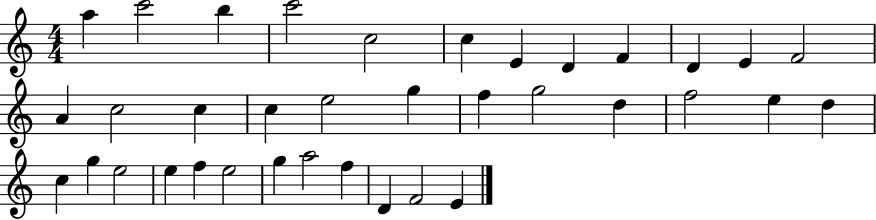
{
  \clef treble
  \numericTimeSignature
  \time 4/4
  \key c \major
  a''4 c'''2 b''4 | c'''2 c''2 | c''4 e'4 d'4 f'4 | d'4 e'4 f'2 | \break a'4 c''2 c''4 | c''4 e''2 g''4 | f''4 g''2 d''4 | f''2 e''4 d''4 | \break c''4 g''4 e''2 | e''4 f''4 e''2 | g''4 a''2 f''4 | d'4 f'2 e'4 | \break \bar "|."
}